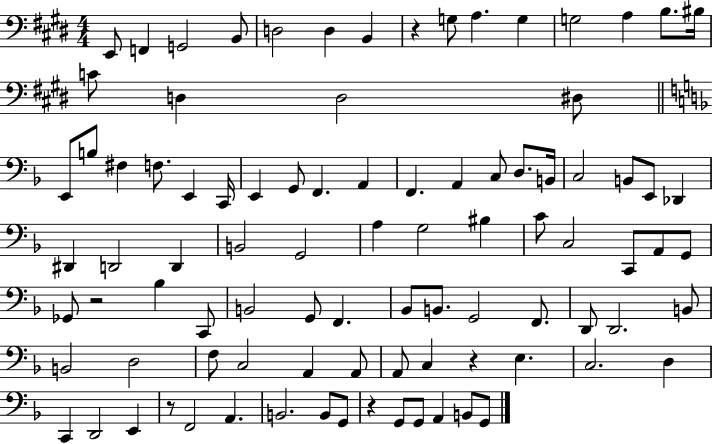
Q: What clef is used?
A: bass